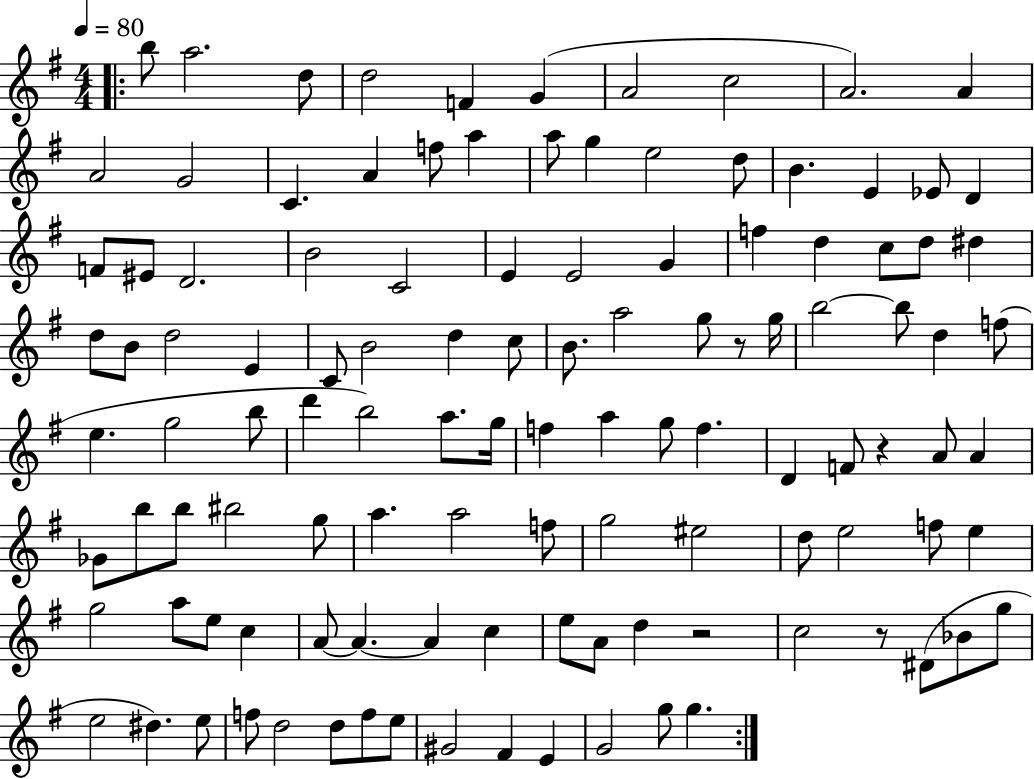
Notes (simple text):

B5/e A5/h. D5/e D5/h F4/q G4/q A4/h C5/h A4/h. A4/q A4/h G4/h C4/q. A4/q F5/e A5/q A5/e G5/q E5/h D5/e B4/q. E4/q Eb4/e D4/q F4/e E#4/e D4/h. B4/h C4/h E4/q E4/h G4/q F5/q D5/q C5/e D5/e D#5/q D5/e B4/e D5/h E4/q C4/e B4/h D5/q C5/e B4/e. A5/h G5/e R/e G5/s B5/h B5/e D5/q F5/e E5/q. G5/h B5/e D6/q B5/h A5/e. G5/s F5/q A5/q G5/e F5/q. D4/q F4/e R/q A4/e A4/q Gb4/e B5/e B5/e B#5/h G5/e A5/q. A5/h F5/e G5/h E#5/h D5/e E5/h F5/e E5/q G5/h A5/e E5/e C5/q A4/e A4/q. A4/q C5/q E5/e A4/e D5/q R/h C5/h R/e D#4/e Bb4/e G5/e E5/h D#5/q. E5/e F5/e D5/h D5/e F5/e E5/e G#4/h F#4/q E4/q G4/h G5/e G5/q.